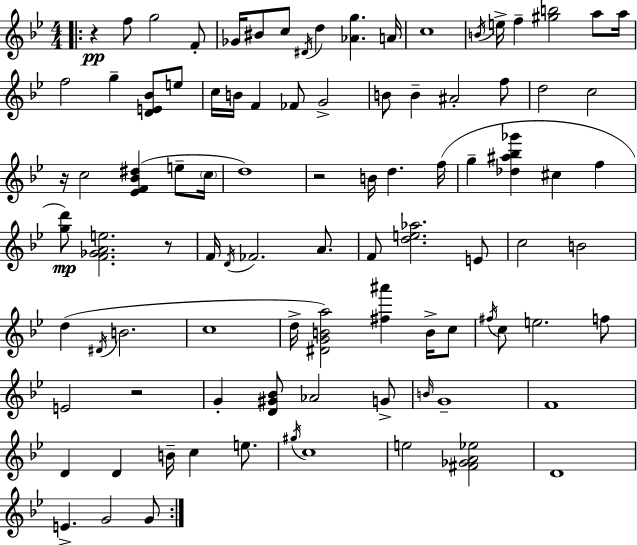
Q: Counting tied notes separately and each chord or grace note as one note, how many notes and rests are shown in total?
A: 94